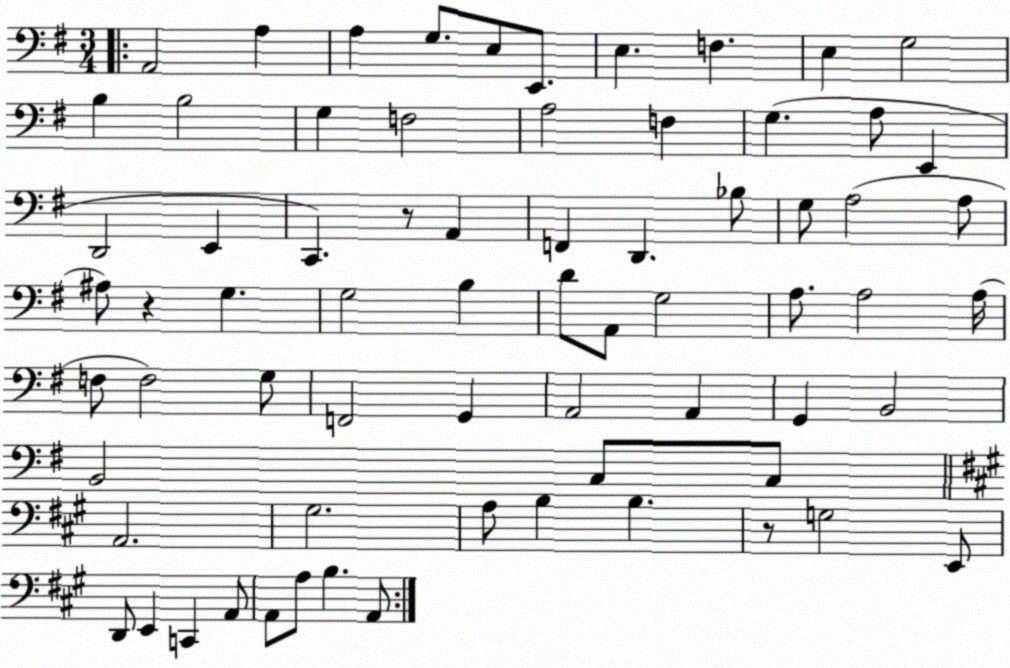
X:1
T:
M:3/4
L:1/8
K:G clef=bass
|: A,,4 A,2 | A,2 G,3/2 E, E,,3/2 | E,3 =F,3 | E,2 G,4 |
B,2 B,4 | G,2 =F,4 | A,4 =F,2 | (G,3 A, E,,2 |
D,,4 E,,2 | C,,3) z A,,2 | =F,,2 D,,3 _B, | G, (A,4 A, |
^A,) z2 G,3 | G,4 B,2 | D A,, G,4 | A,3/2 A,4 (A,/2 |
=F, =F,4) G, | =F,,4 G,,2 | A,,4 A,,2 | G,,2 B,,4 |
B,,4 C, C, ||
K:A clef=bass
A,,6 | G,6 | A, B,2 B,3 | z =G,4 E,, |
D,, E,,2 =C,,2 A,, | A,, A, B,3 A,, :|